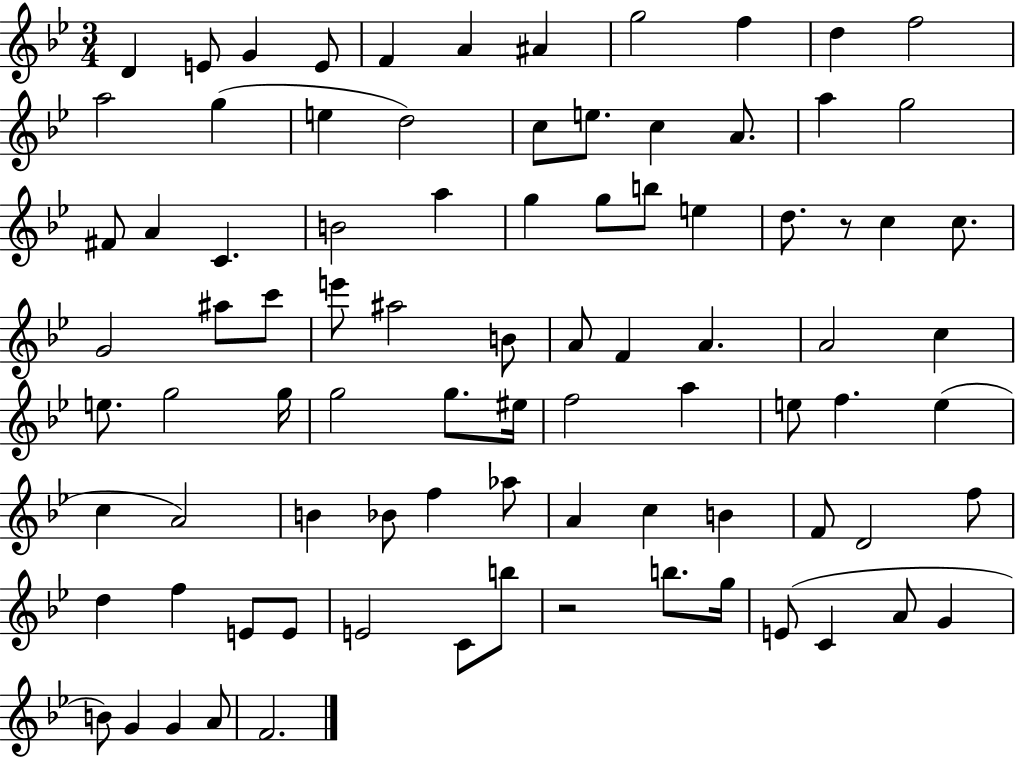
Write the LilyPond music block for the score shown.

{
  \clef treble
  \numericTimeSignature
  \time 3/4
  \key bes \major
  d'4 e'8 g'4 e'8 | f'4 a'4 ais'4 | g''2 f''4 | d''4 f''2 | \break a''2 g''4( | e''4 d''2) | c''8 e''8. c''4 a'8. | a''4 g''2 | \break fis'8 a'4 c'4. | b'2 a''4 | g''4 g''8 b''8 e''4 | d''8. r8 c''4 c''8. | \break g'2 ais''8 c'''8 | e'''8 ais''2 b'8 | a'8 f'4 a'4. | a'2 c''4 | \break e''8. g''2 g''16 | g''2 g''8. eis''16 | f''2 a''4 | e''8 f''4. e''4( | \break c''4 a'2) | b'4 bes'8 f''4 aes''8 | a'4 c''4 b'4 | f'8 d'2 f''8 | \break d''4 f''4 e'8 e'8 | e'2 c'8 b''8 | r2 b''8. g''16 | e'8( c'4 a'8 g'4 | \break b'8) g'4 g'4 a'8 | f'2. | \bar "|."
}